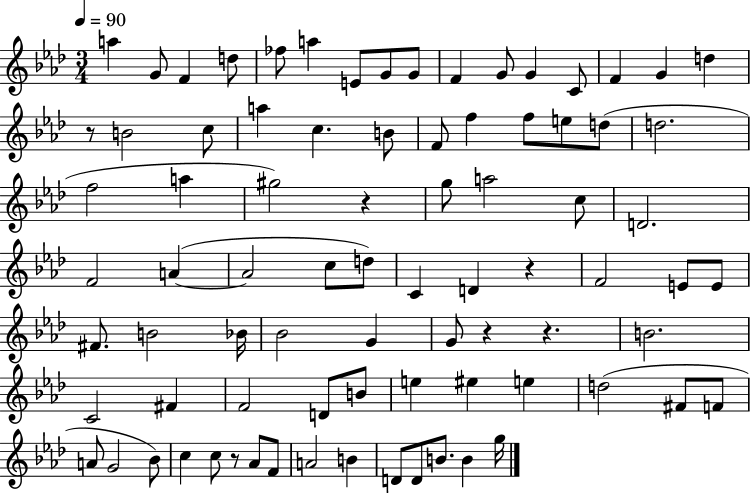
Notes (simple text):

A5/q G4/e F4/q D5/e Fb5/e A5/q E4/e G4/e G4/e F4/q G4/e G4/q C4/e F4/q G4/q D5/q R/e B4/h C5/e A5/q C5/q. B4/e F4/e F5/q F5/e E5/e D5/e D5/h. F5/h A5/q G#5/h R/q G5/e A5/h C5/e D4/h. F4/h A4/q A4/h C5/e D5/e C4/q D4/q R/q F4/h E4/e E4/e F#4/e. B4/h Bb4/s Bb4/h G4/q G4/e R/q R/q. B4/h. C4/h F#4/q F4/h D4/e B4/e E5/q E#5/q E5/q D5/h F#4/e F4/e A4/e G4/h Bb4/e C5/q C5/e R/e Ab4/e F4/e A4/h B4/q D4/e D4/e B4/e. B4/q G5/s